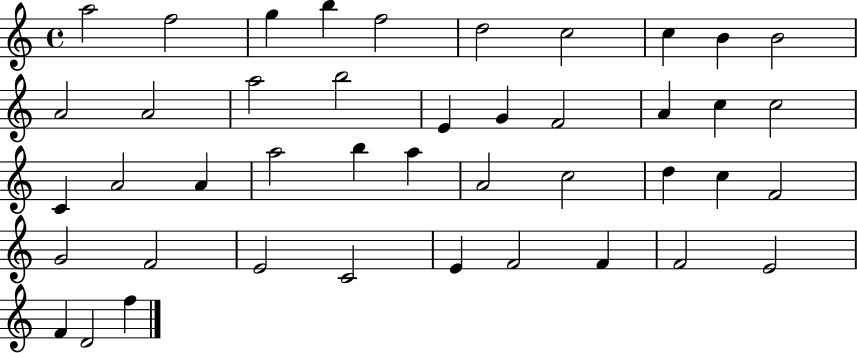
A5/h F5/h G5/q B5/q F5/h D5/h C5/h C5/q B4/q B4/h A4/h A4/h A5/h B5/h E4/q G4/q F4/h A4/q C5/q C5/h C4/q A4/h A4/q A5/h B5/q A5/q A4/h C5/h D5/q C5/q F4/h G4/h F4/h E4/h C4/h E4/q F4/h F4/q F4/h E4/h F4/q D4/h F5/q